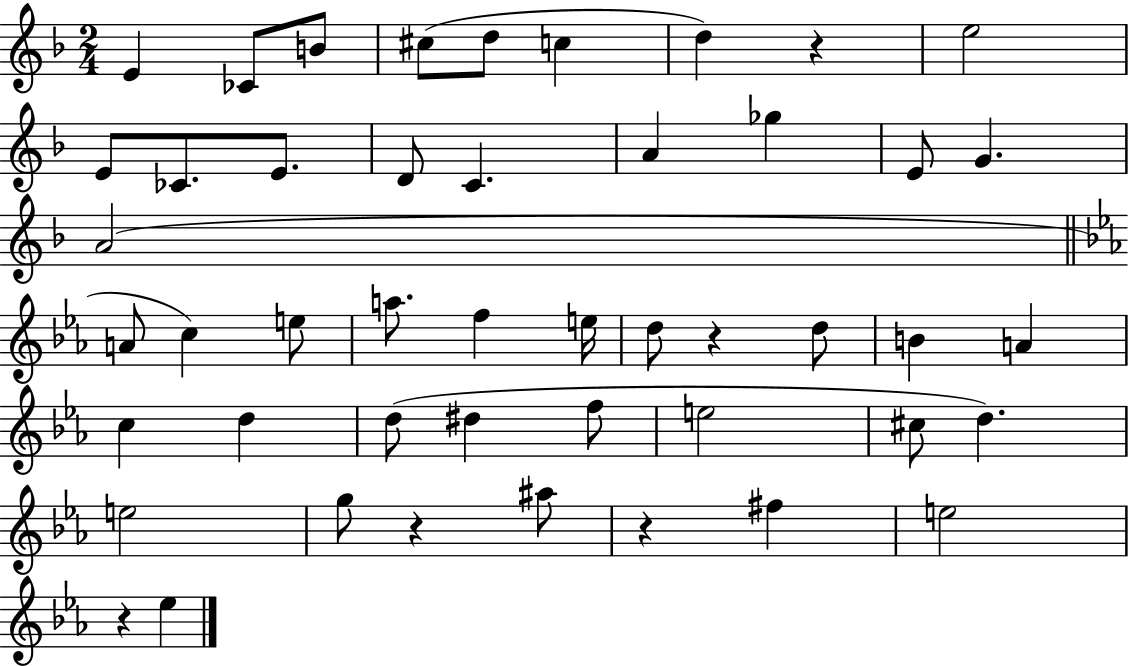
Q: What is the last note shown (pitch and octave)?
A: Eb5